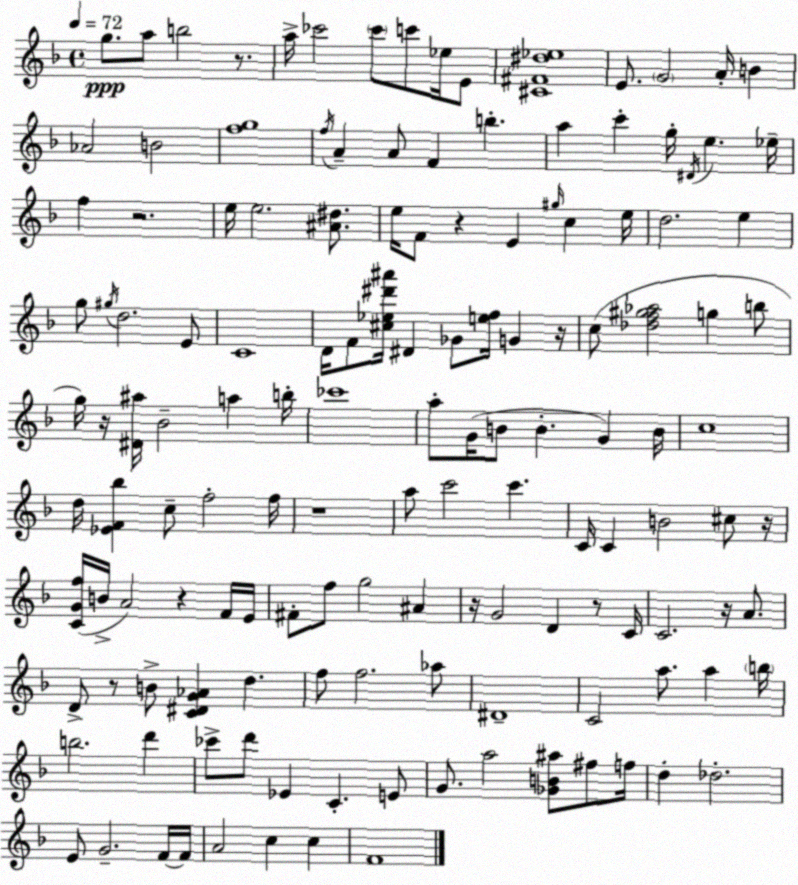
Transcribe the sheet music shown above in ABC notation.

X:1
T:
M:C
L:1/8
Q:1/4=72
K:Dm
!ppp!g3/2 a =b4 z3/2 | !accent!a/2 _c'4 _c' =c' _e/2 =E | [^C^F^d_e]8 | E3/2 G4 .A/2 =B2 |
_A4 =B4 | [fg]8 | {/f/2} !tenuto!A2 A F2 .=b3 | a2 .c'2 .g/2 {/^D/2} e3 !tenuto!_e/2 |
f2 z6 | e/2 e6 [^A^d]3/2 | e/2 F z2 E2 {^g/2} c2 e/2 | d6 e2 |
g {/^g/2} d6 E | C8 | D/2 F [^c_e^d'^a']/2 ^D2 _G [=ef]/2 =G2 z/2 | (c [_df^g_a]4 =g2 =b |
g/2) z/2 [^D^a]/2 !tenuto!B4 =a2 .=b/2 | _c'8 | .a (G/2 =B .=B3 G2) =B/2 | c8 |
d/2 [_EFb]2 !tenuto!c .f4 f/2 | z8 | a c'4 c'3 | C/2 C2 =B4 ^c z/2 |
([CGf]/2 !accent!=B/2 A4) z2 F/2 E/2 | .^F =f g4 ^A2 | z/2 G4 D2 z C/2 | C6 z/2 A3/2 |
!accent!D z !accent!=B [C^DG_A]2 =d3 | f f6 _a | !tenuto!^D8 | C4 a3/2 a2 =b/2 |
=b6 d'2 | !accent!_c' d' _E2 .=C3 =E | G3/2 a4 [_G=B^a] ^f =f/2 | .d2 ._d6 |
E !tenuto!G6 F/2- F/2 | A4 c2 c2 | F8 |]